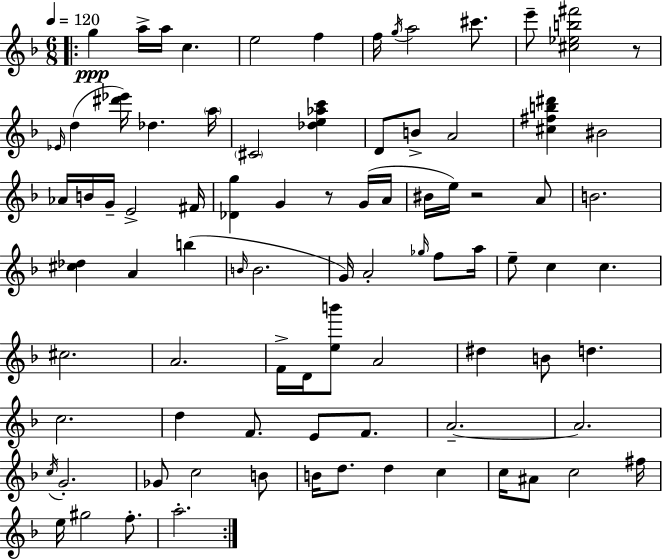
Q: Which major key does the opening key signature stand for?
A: F major